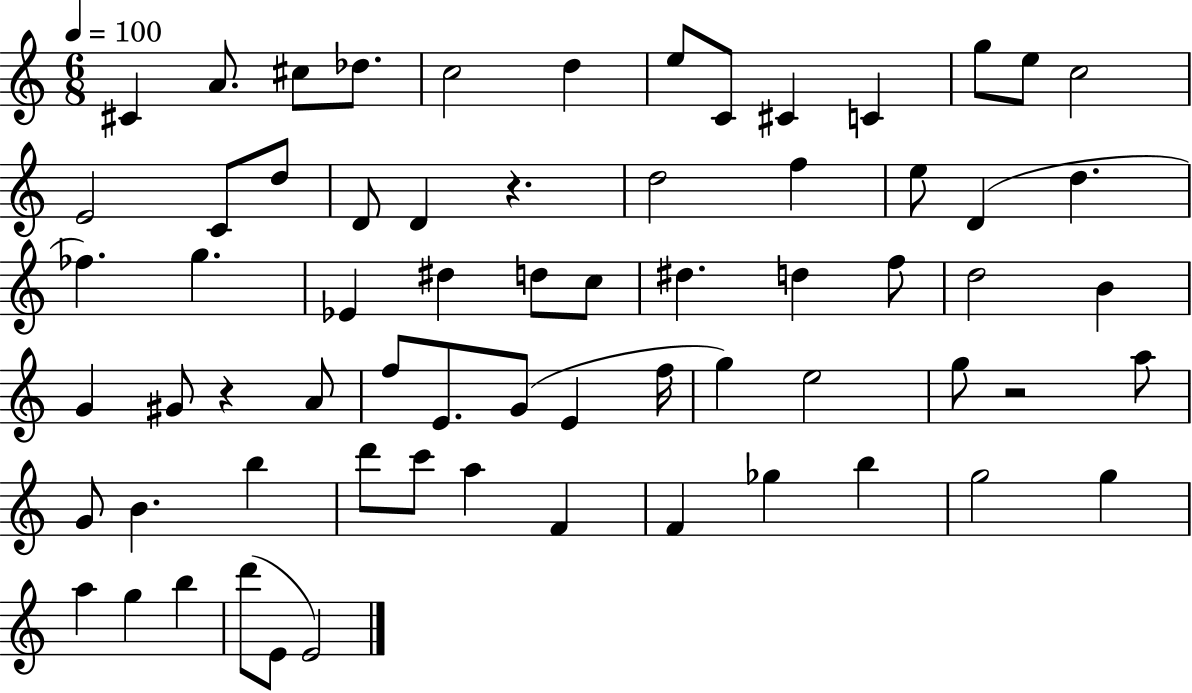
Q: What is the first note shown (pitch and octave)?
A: C#4